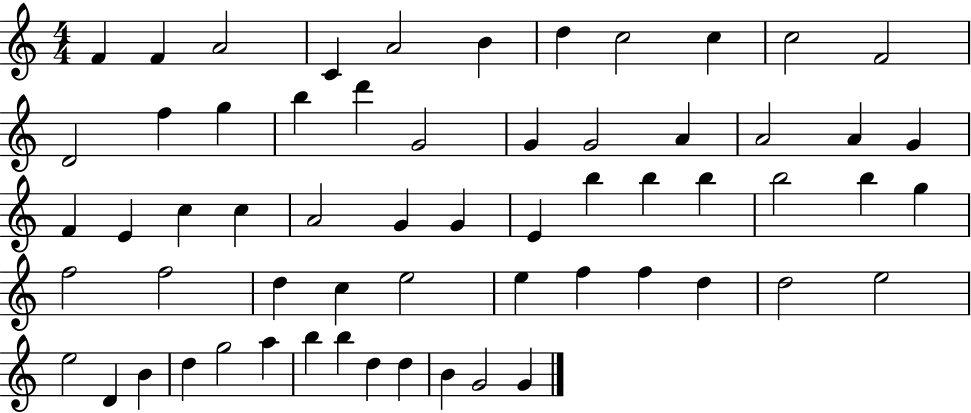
X:1
T:
M:4/4
L:1/8
K:C
F2 F2 A4 | C2 A4 B2 | d2 c4 c2 | c4 F4 |
D4 f2 g2 | b2 d'2 G4 | G2 G4 A2 | A4 A2 G2 |
F2 E2 c2 c2 | A4 G2 G2 | E2 b2 b2 b2 | b4 b2 g2 |
f4 f4 | d2 c2 e4 | e2 f2 f2 d2 | d4 e4 |
e4 D2 B2 | d2 g4 a2 | b2 b2 d2 d2 | B2 G4 G2 |]